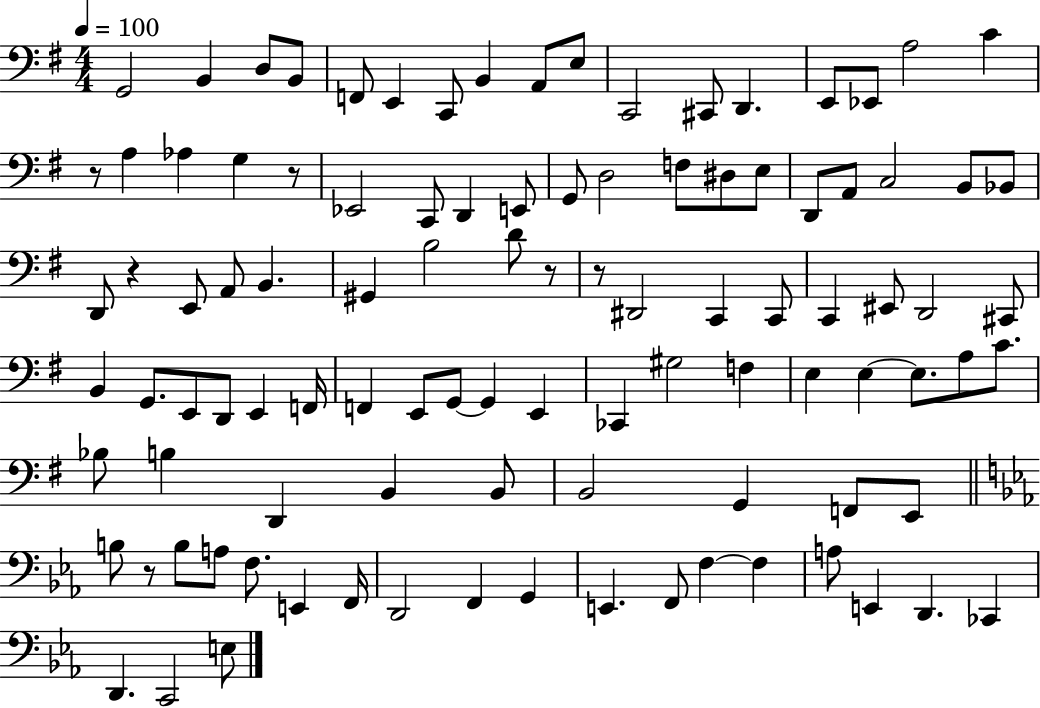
G2/h B2/q D3/e B2/e F2/e E2/q C2/e B2/q A2/e E3/e C2/h C#2/e D2/q. E2/e Eb2/e A3/h C4/q R/e A3/q Ab3/q G3/q R/e Eb2/h C2/e D2/q E2/e G2/e D3/h F3/e D#3/e E3/e D2/e A2/e C3/h B2/e Bb2/e D2/e R/q E2/e A2/e B2/q. G#2/q B3/h D4/e R/e R/e D#2/h C2/q C2/e C2/q E#2/e D2/h C#2/e B2/q G2/e. E2/e D2/e E2/q F2/s F2/q E2/e G2/e G2/q E2/q Cb2/q G#3/h F3/q E3/q E3/q E3/e. A3/e C4/e. Bb3/e B3/q D2/q B2/q B2/e B2/h G2/q F2/e E2/e B3/e R/e B3/e A3/e F3/e. E2/q F2/s D2/h F2/q G2/q E2/q. F2/e F3/q F3/q A3/e E2/q D2/q. Cb2/q D2/q. C2/h E3/e